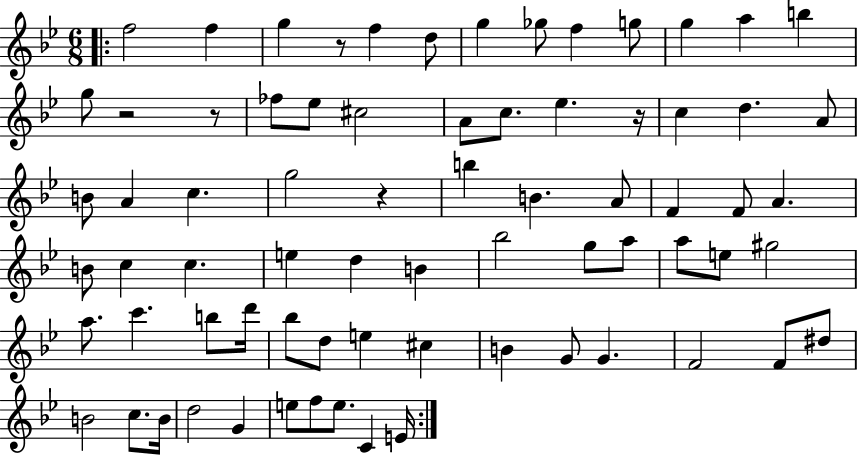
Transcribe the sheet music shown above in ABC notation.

X:1
T:
M:6/8
L:1/8
K:Bb
|: f4 f2 | g2 z f2 d | g2 _g f2 =g | g2 a2 =b2 |
g z4 z | _f e ^c4 | A c3/2 e3 z/2 | c2 d3 A |
=B A2 c3 | g4 z2 | =b2 =B3 A | F2 F A3 |
=B c2 c3 | =e2 d2 =B2 | b4 g a | a =e ^g4 |
a3/2 c'3 =b d'/2 | b d =e2 ^c2 | =B2 G G3 | F4 F ^d |
=B4 c3/2 =B/2 | d4 G2 | =e f =e3/2 C2 =E/2 :|